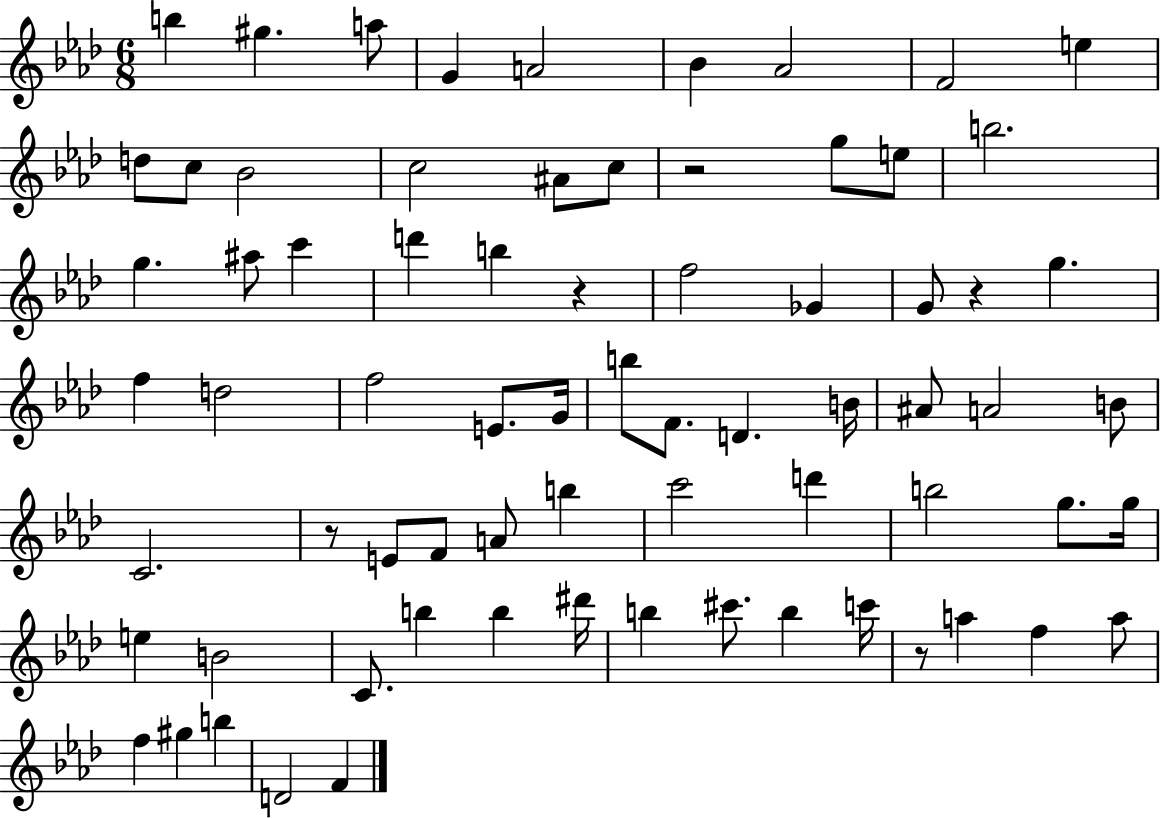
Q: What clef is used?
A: treble